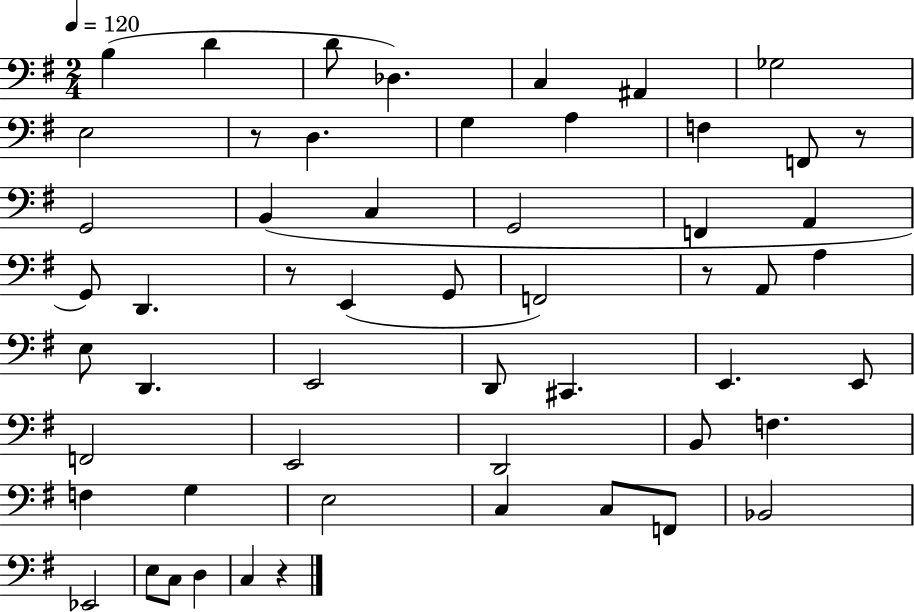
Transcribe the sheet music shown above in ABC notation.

X:1
T:
M:2/4
L:1/8
Q:1/4=120
K:G clef=bass
(B,2 D2 | D _D,3) | C,2 ^A,,2 | _G,4 |
E,4 | z D,3 | G,2 A,2 | =F,2 =F,, z |
G,,4 | (B,,2 C,2 | G,,4 | =F,,2 A,,2 |
G,,) D,,3 | z (E,,2 G,, | =F,,4) | z A,, A,2 |
E, D,,3 | E,,4 | D,, ^C,,3 | E,,3 E,, |
=F,,4 | E,,4 | D,,4 | B,, =F,3 |
=F,2 G,2 | E,4 | C,2 C, =F,, | _B,,4 |
_E,,4 | E, C, D,2 | C,2 z2 |]